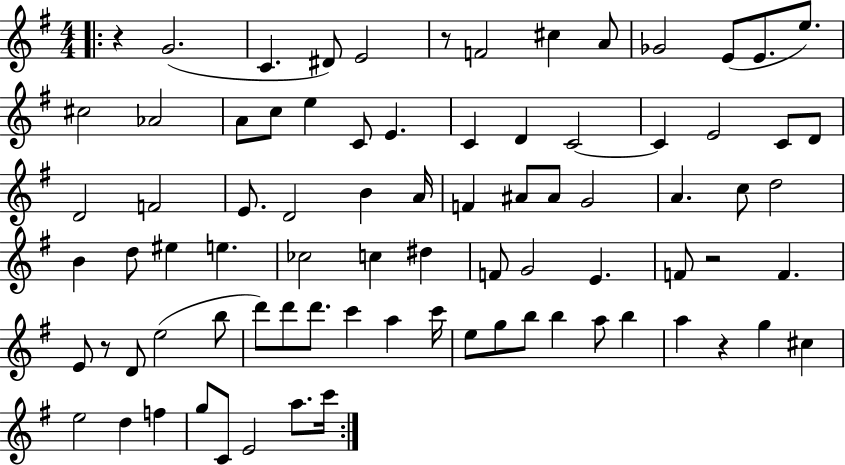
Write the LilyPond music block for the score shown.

{
  \clef treble
  \numericTimeSignature
  \time 4/4
  \key g \major
  \repeat volta 2 { \bar ".|:" r4 g'2.( | c'4. dis'8) e'2 | r8 f'2 cis''4 a'8 | ges'2 e'8( e'8. e''8.) | \break cis''2 aes'2 | a'8 c''8 e''4 c'8 e'4. | c'4 d'4 c'2~ | c'4 e'2 c'8 d'8 | \break d'2 f'2 | e'8. d'2 b'4 a'16 | f'4 ais'8 ais'8 g'2 | a'4. c''8 d''2 | \break b'4 d''8 eis''4 e''4. | ces''2 c''4 dis''4 | f'8 g'2 e'4. | f'8 r2 f'4. | \break e'8 r8 d'8 e''2( b''8 | d'''8) d'''8 d'''8. c'''4 a''4 c'''16 | e''8 g''8 b''8 b''4 a''8 b''4 | a''4 r4 g''4 cis''4 | \break e''2 d''4 f''4 | g''8 c'8 e'2 a''8. c'''16 | }
}